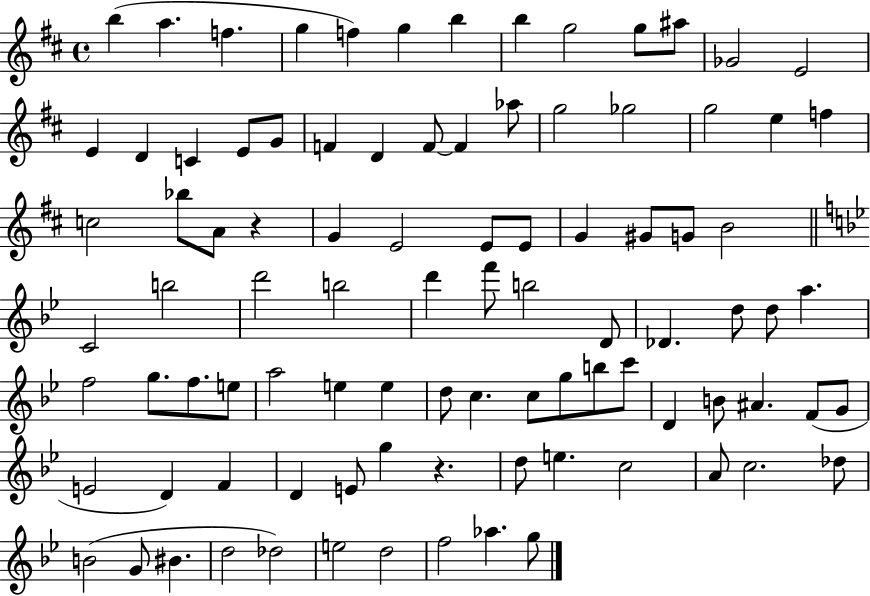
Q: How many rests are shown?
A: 2